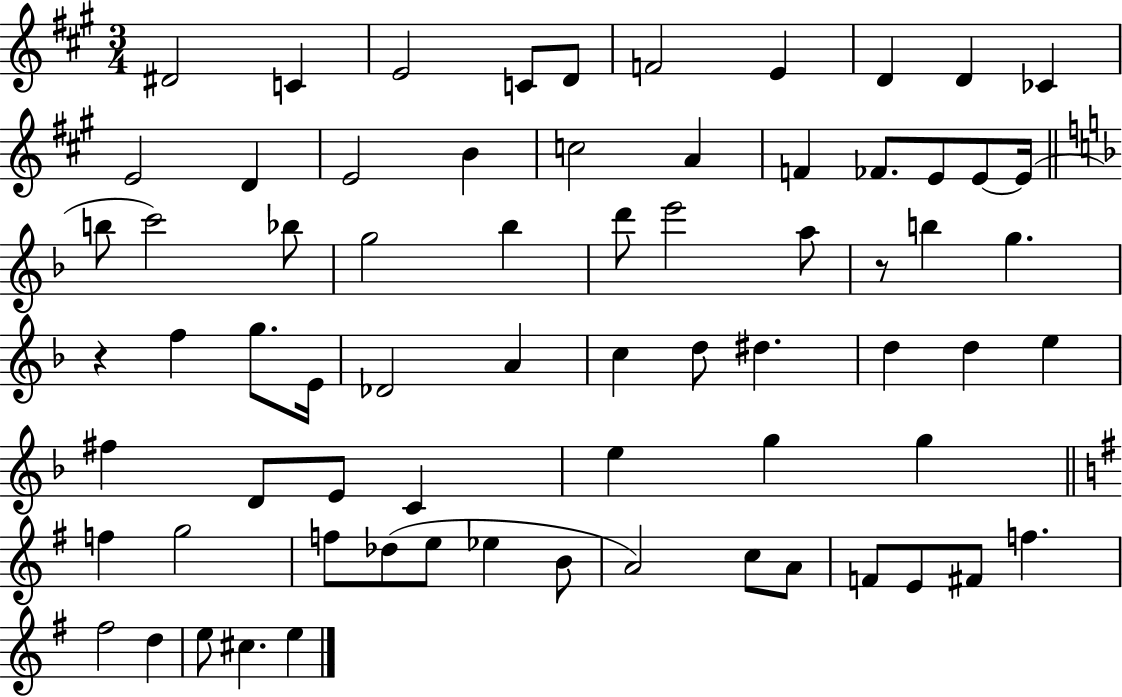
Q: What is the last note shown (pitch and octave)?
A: E5